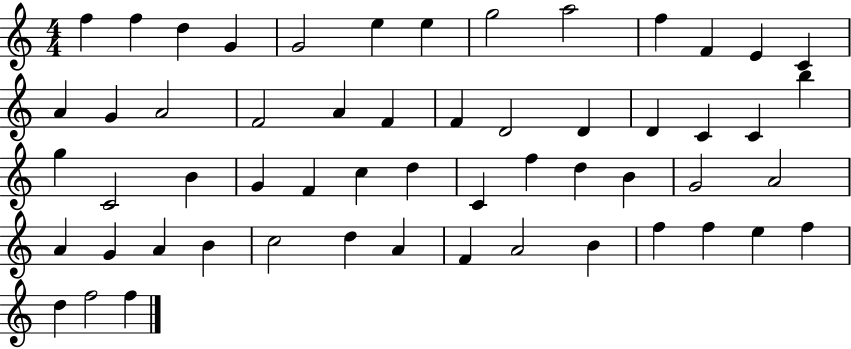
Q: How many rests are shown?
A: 0